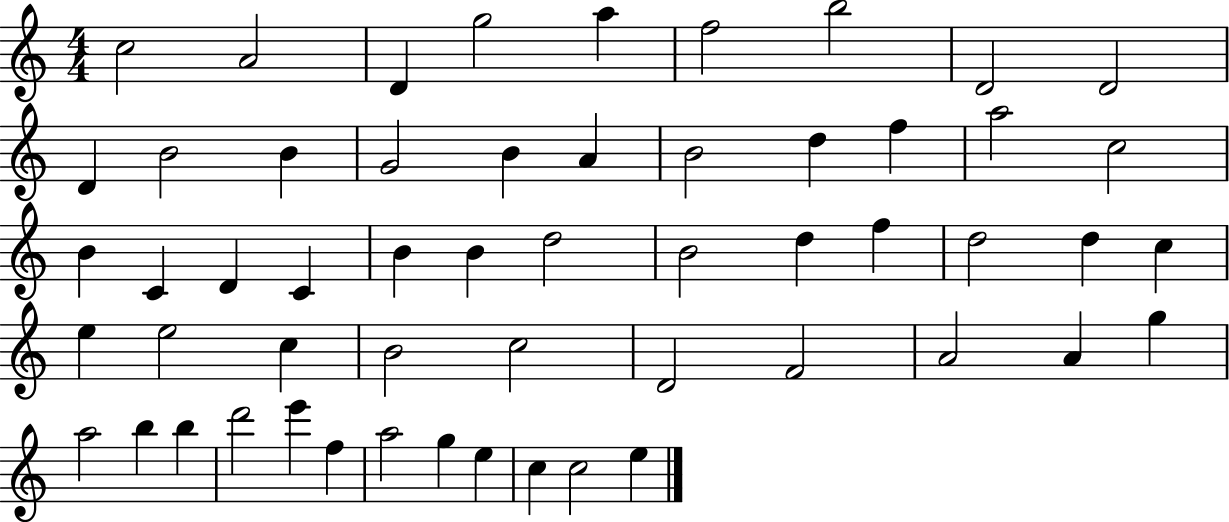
X:1
T:
M:4/4
L:1/8
K:C
c4 A4 | D2 g4 a2 | f4 b4 | D4 D4 |
D2 B4 B2 | G4 B2 A2 | B4 d2 f2 | a4 c4 |
B2 C2 D2 C2 | B2 B2 d4 | B4 d2 f2 | d4 d2 c2 |
e2 e4 c2 | B4 c4 | D4 F4 | A4 A2 g2 |
a4 b2 b2 | d'4 e'2 f2 | a4 g2 e2 | c2 c4 e2 |]